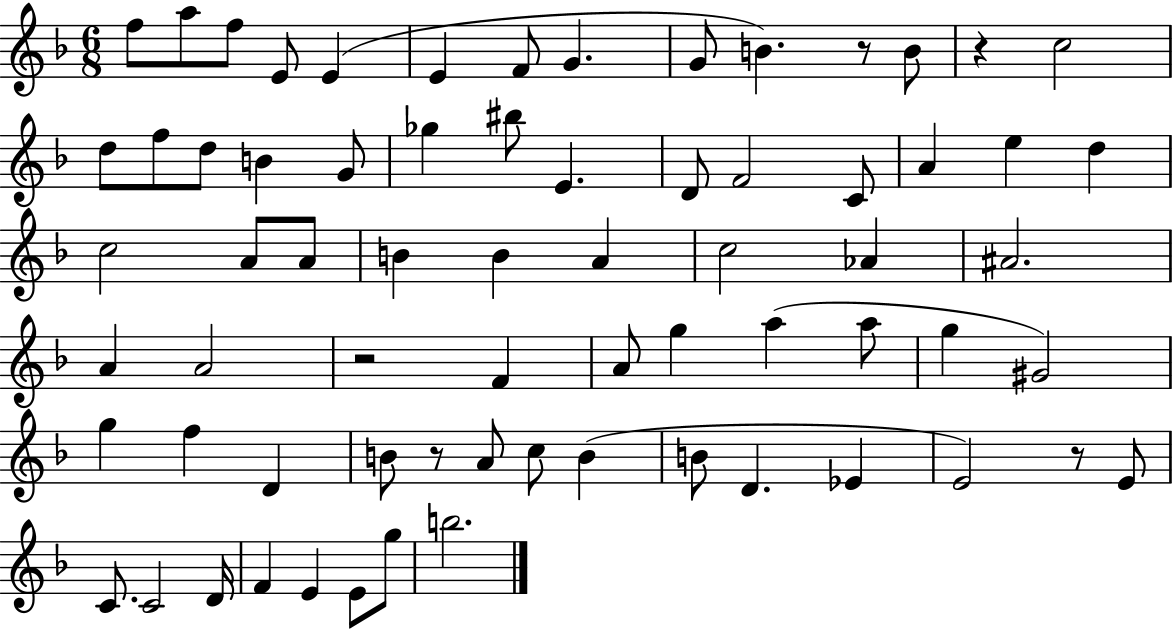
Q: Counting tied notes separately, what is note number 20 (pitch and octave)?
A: E4